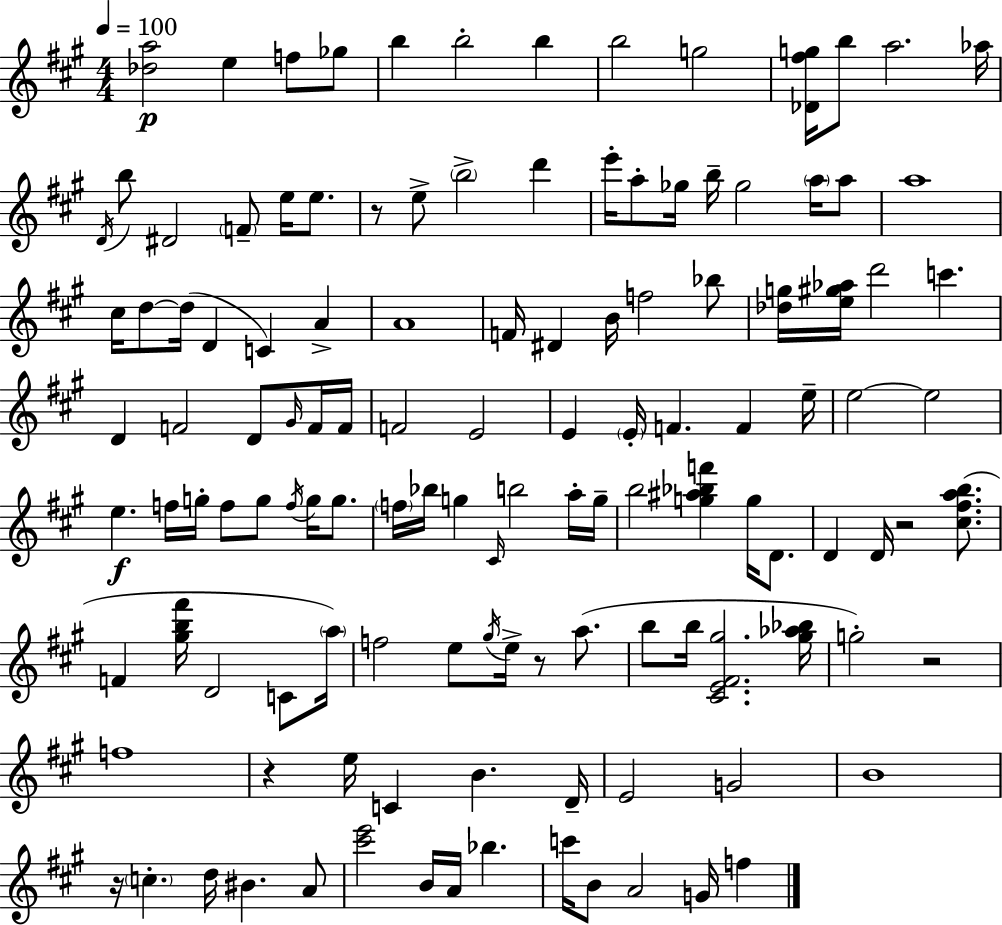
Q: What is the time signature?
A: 4/4